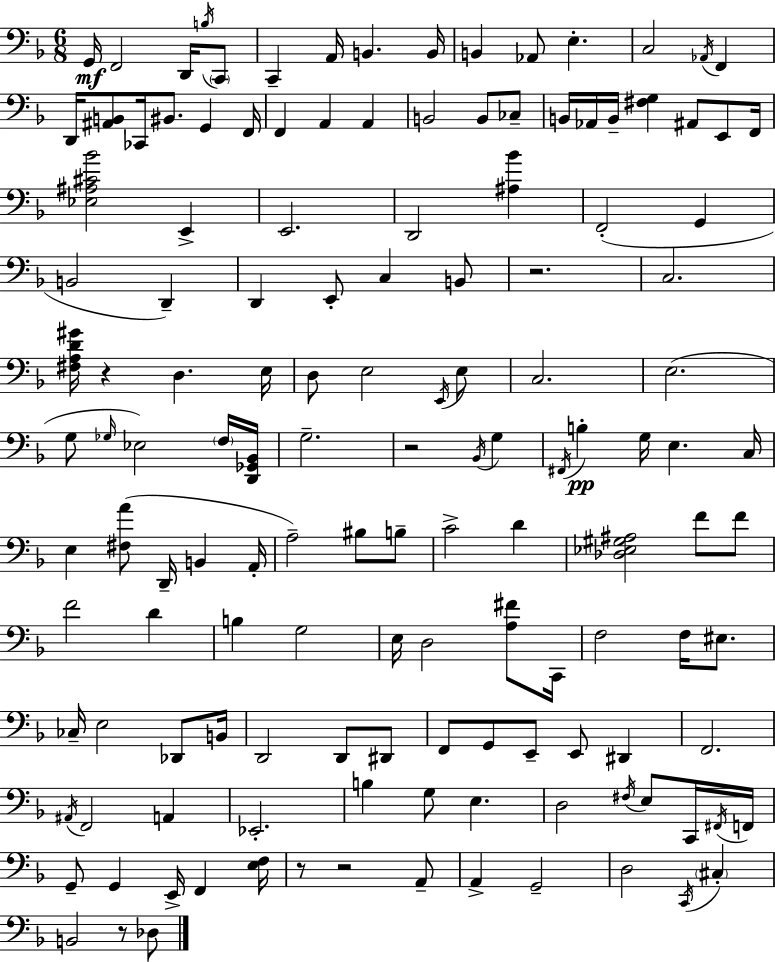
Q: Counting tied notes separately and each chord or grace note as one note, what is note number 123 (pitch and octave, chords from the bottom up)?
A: E2